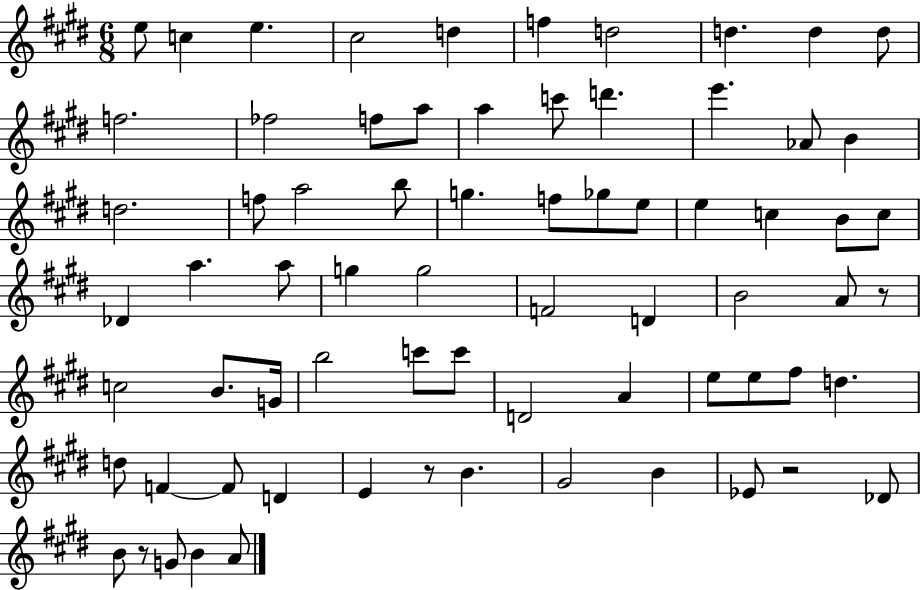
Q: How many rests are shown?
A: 4